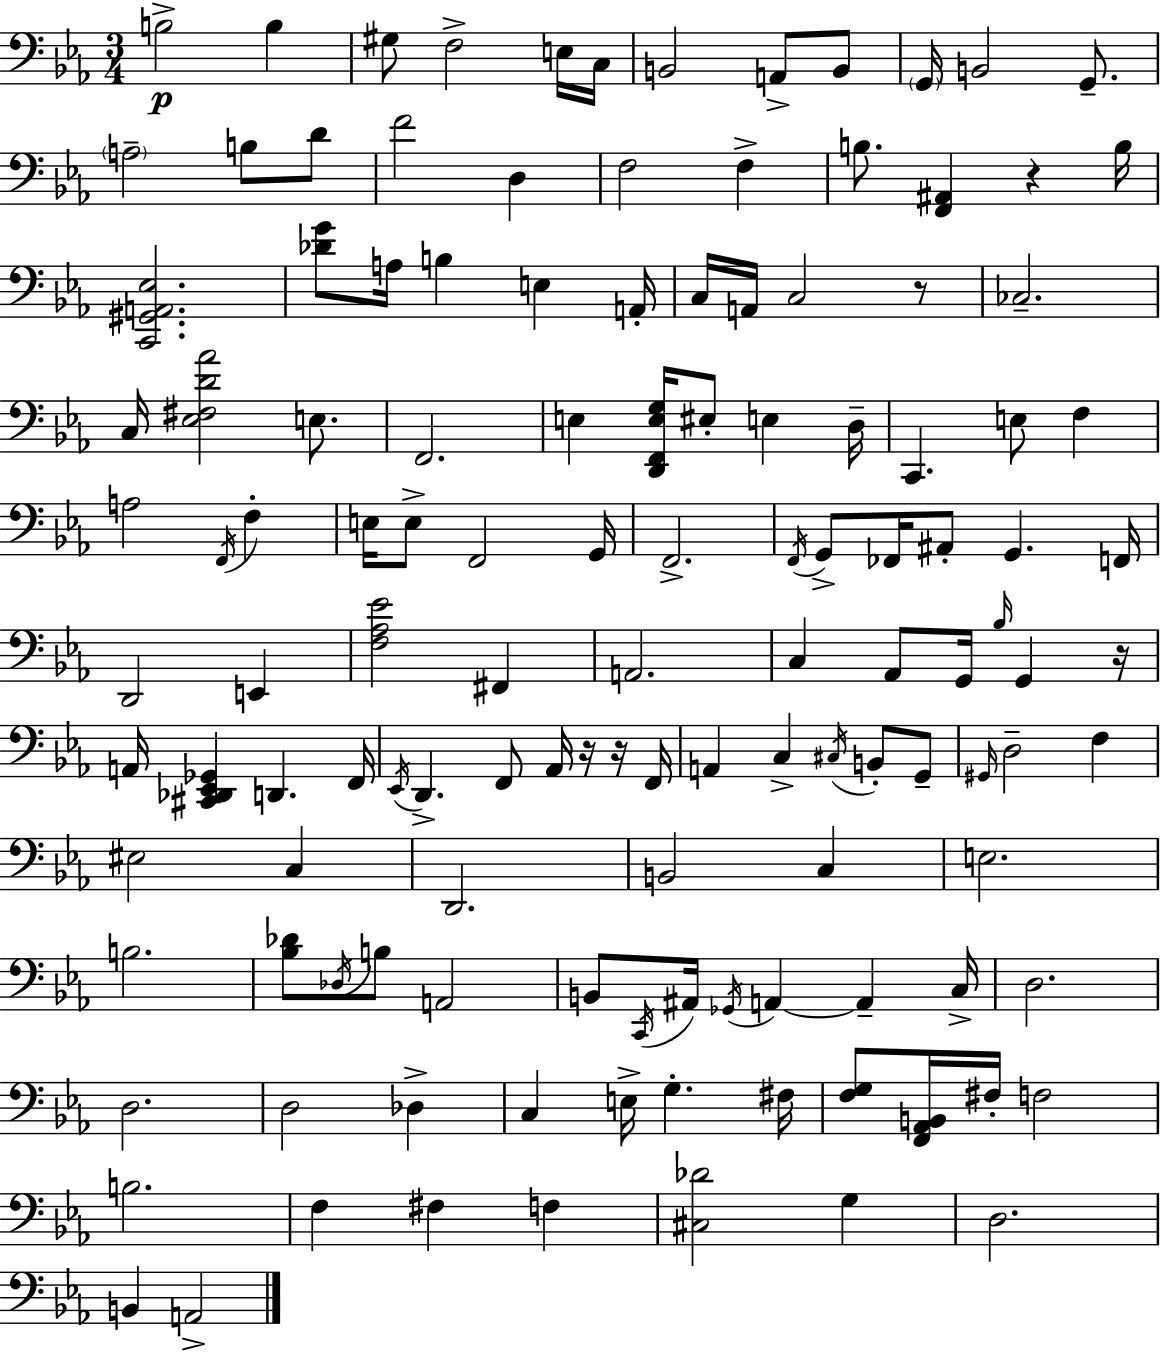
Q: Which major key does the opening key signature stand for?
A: Eb major